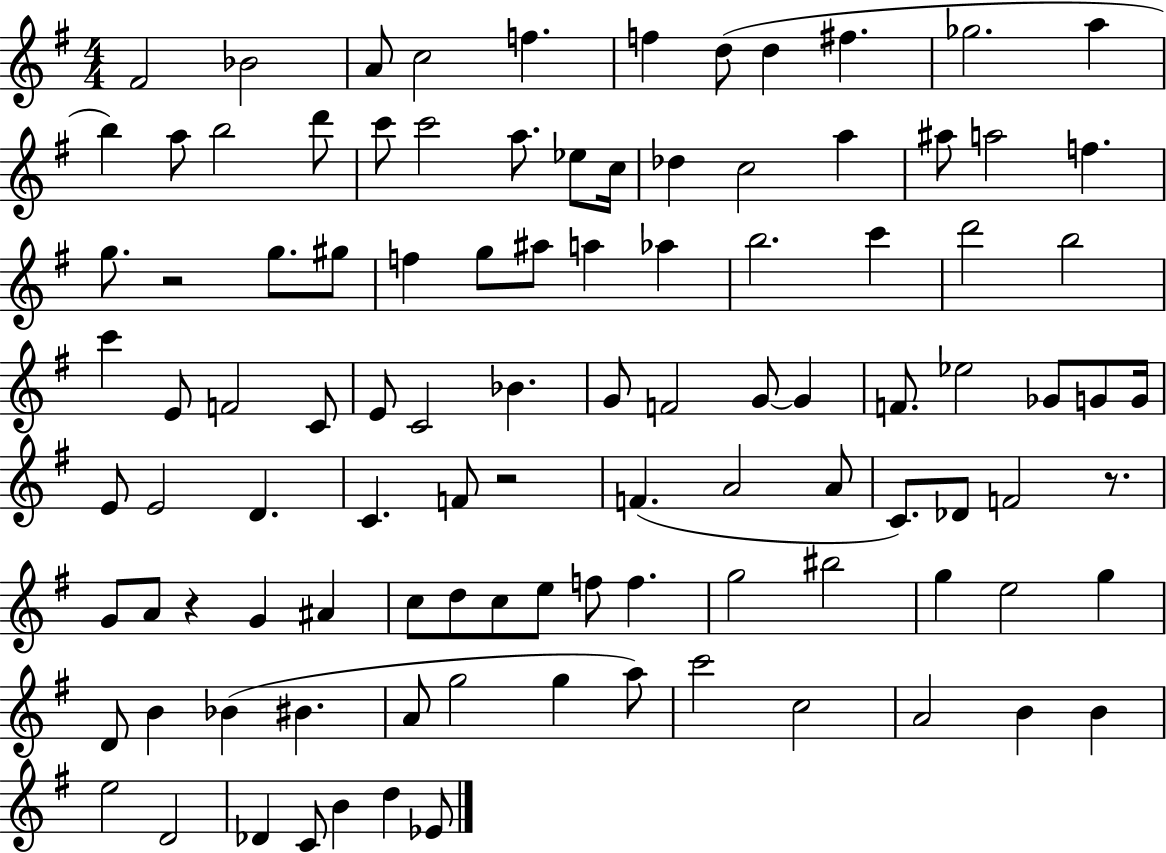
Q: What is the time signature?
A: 4/4